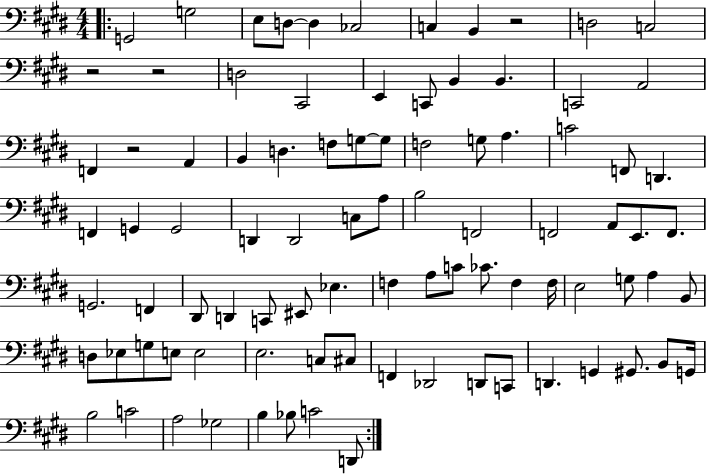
X:1
T:
M:4/4
L:1/8
K:E clef=bass
|: =G,,4 =G,4 | E, =D,- =D,2 _C,4 | =C,2 B,,2 z4 | =D,4 =C,4 |
z4 z4 | =D,4 C,,4 | E,,2 =C,, B,,2 B,,3 | =C,,4 A,,4 |
=F,,2 z4 A,,2 | B,,2 =D,3 =F, =G,- =G, | =F,4 =G, A,3 | =C4 =F,, =D,,3 |
=F,,2 =G,,2 =G,,4 | =D,,2 =D,,4 =C, A, | B,4 =F,,4 | =F,,4 A,, E,,3/2 =F,,3/2 |
=G,,6 =F,,2 | D,, =D,,2 =C,, ^E,, _E,3 | =F,2 A, =C _C3/2 =F,2 =F,/2 | E,4 =G, A,2 B,, |
=D, _E, =G, =E, =E,4 | E,6 =C, ^C, | =F,,2 _D,,4 =D,, =C,, | =D,,3 =G,,2 ^G,,3/2 B,, =G,,/2 |
B,4 =C4 | A,4 _G,4 | B,2 _B, =C4 =D,, :|